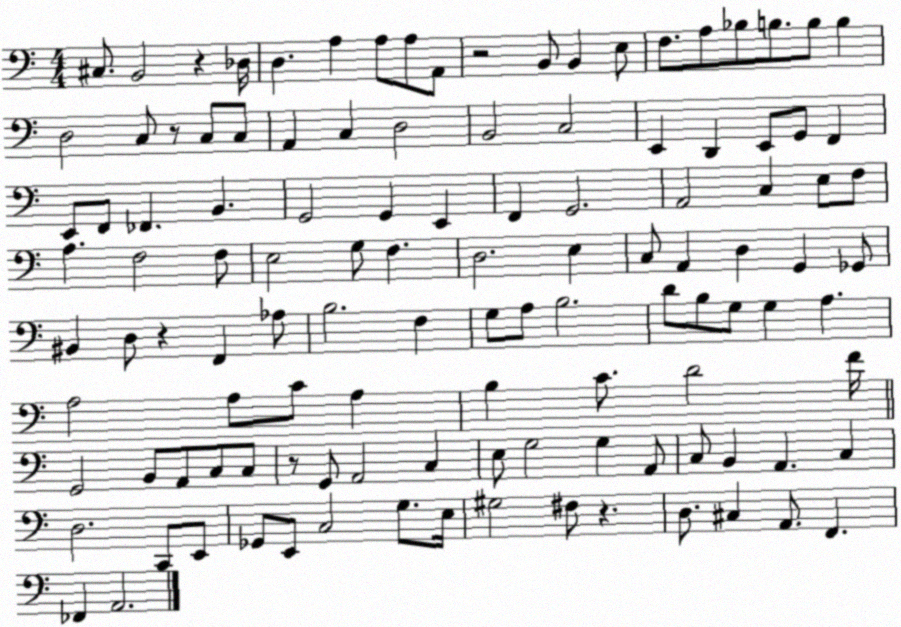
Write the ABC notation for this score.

X:1
T:
M:4/4
L:1/8
K:C clef=bass
^C,3/2 B,,4 z2 _D,/2 | D,3 A,2 A, A, A,, | z4 B,, B,,2 E, | F,3/2 A, _B, =B,3/2 =B, =B,2 |
D,4 C, z C, C, | A,,2 C,2 D,4 | B,,4 C,4 | E,,2 D,,2 E,, G,, F,,2 |
E,, F,, _F,,3 B,,3 | G,,4 G,,2 E,,2 | F,,2 G,,6 | A,,4 C,2 E, F, |
A,3 F,4 F, | E,4 G, F,3 | D,6 E,2 | C, A,,2 D,2 G,,2 _G,, |
^B,,2 D, z2 F,,2 _A, | B,6 F,2 | G, A, B,6 | D B, G, G,2 A,3 |
A,4 A, C A,2 | B,2 C3/2 D4 F/2 ||
K:C clef=bass
G,,4 B,, A,, C, C, | z G,, A,,4 C,2 | E, G,4 G,2 A,, | C, B,,2 A,,3 C,2 |
D,6 C,, E,, | _G,, E,, C,4 =G,3/2 E,/2 | ^G,4 ^F, z3 | D,3/2 ^C,2 A,,3/2 F,,3 |
_F,,2 A,,6 |]